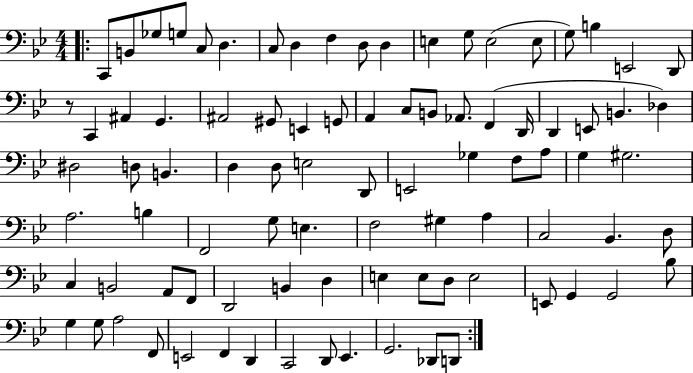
X:1
T:
M:4/4
L:1/8
K:Bb clef=bass
|: C,, =B,, _G, =G, C, D,3 | C, D,2 F,2 D, D,2 | =E,2 G, (=E,4 =E, | G,) =B,2 =E,,4 D,, |
z C,,2 ^A,,2 G,,3 | ^A,,4 ^G,, =E,,2 =G,, | A,,2 C, =B,, _A,,3/2 (F,,2 D,,/2 | D,,2 =E,, =B,,3 _D,2) |
^D,4 =D, =B,,3 | D,2 D, =E,4 D,, | =E,,4 _G,2 F, A, | G,2 ^G,6 |
A,6 =B,2 | F,,4 G, =E,3 | F,4 ^G,2 A,2 | C,4 B,,3 D, |
C,2 =B,,4 A,, F,, | D,,4 =B,,2 D,2 | =E,2 =E, D, =E,4 | =E,, G,,2 G,,4 B, |
G,2 G, A,4 F,, | =E,,4 F,,2 D,,2 | C,,4 D,, E,,3 | G,,6 _D,, =D,, :|